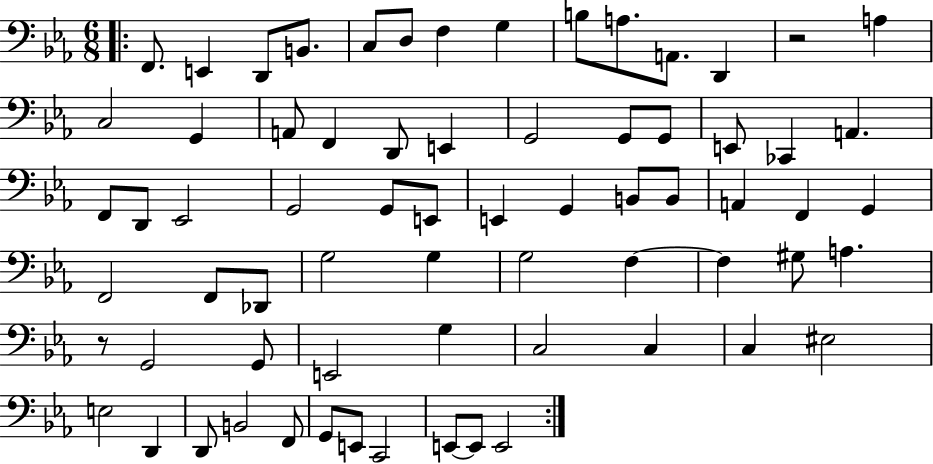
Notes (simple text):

F2/e. E2/q D2/e B2/e. C3/e D3/e F3/q G3/q B3/e A3/e. A2/e. D2/q R/h A3/q C3/h G2/q A2/e F2/q D2/e E2/q G2/h G2/e G2/e E2/e Cb2/q A2/q. F2/e D2/e Eb2/h G2/h G2/e E2/e E2/q G2/q B2/e B2/e A2/q F2/q G2/q F2/h F2/e Db2/e G3/h G3/q G3/h F3/q F3/q G#3/e A3/q. R/e G2/h G2/e E2/h G3/q C3/h C3/q C3/q E#3/h E3/h D2/q D2/e B2/h F2/e G2/e E2/e C2/h E2/e E2/e E2/h